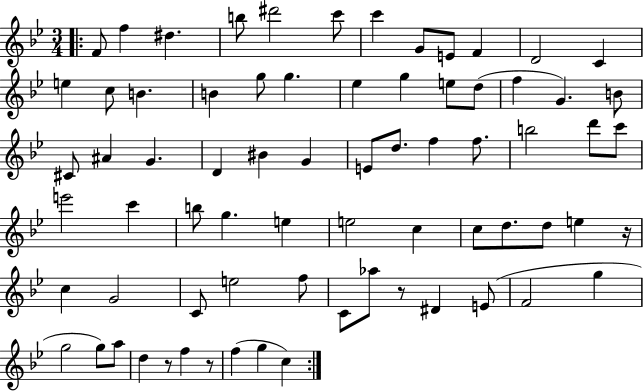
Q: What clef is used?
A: treble